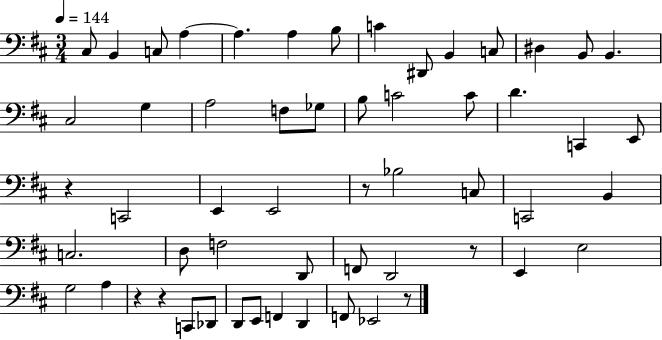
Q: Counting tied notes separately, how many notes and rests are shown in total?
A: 56